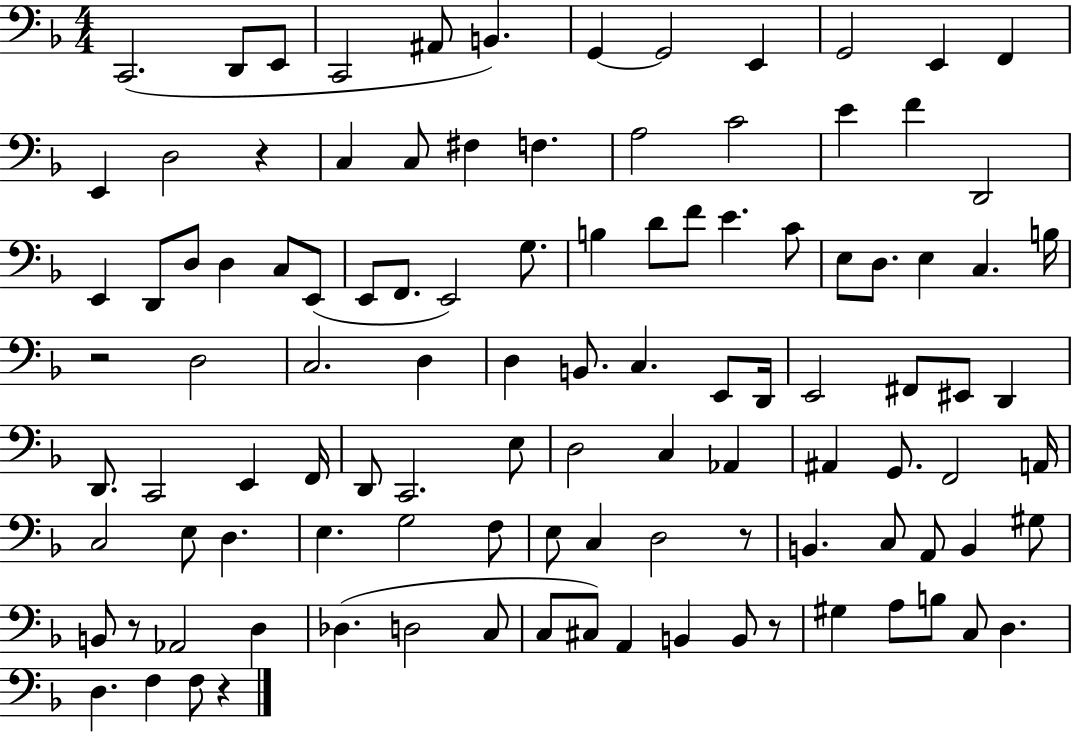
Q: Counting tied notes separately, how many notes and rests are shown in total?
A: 108